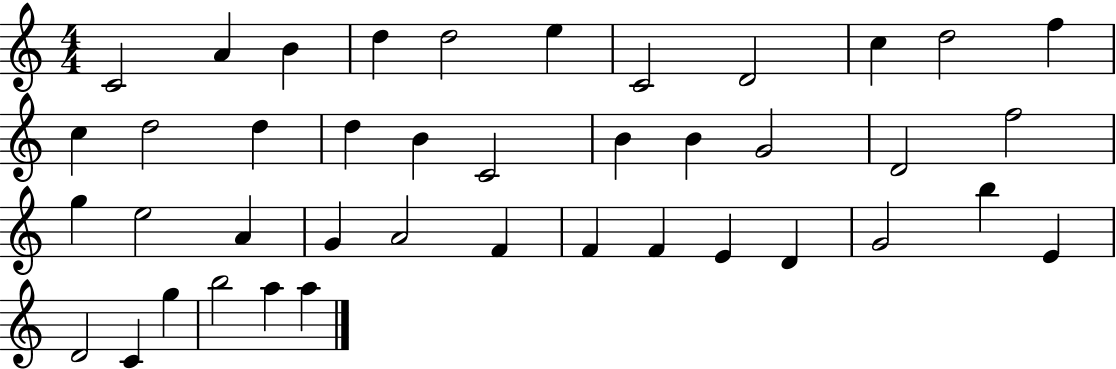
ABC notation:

X:1
T:
M:4/4
L:1/8
K:C
C4 A2 B2 | d2 d4 e2 | C4 D4 | c2 d4 f2 |
c2 d4 d2 | d2 B2 C4 | B2 B2 G4 | D4 f4 |
g2 e4 A2 | G2 A4 F2 | F2 F2 E2 D2 | G4 b2 E2 |
D4 C2 g2 | b4 a2 a2 |]